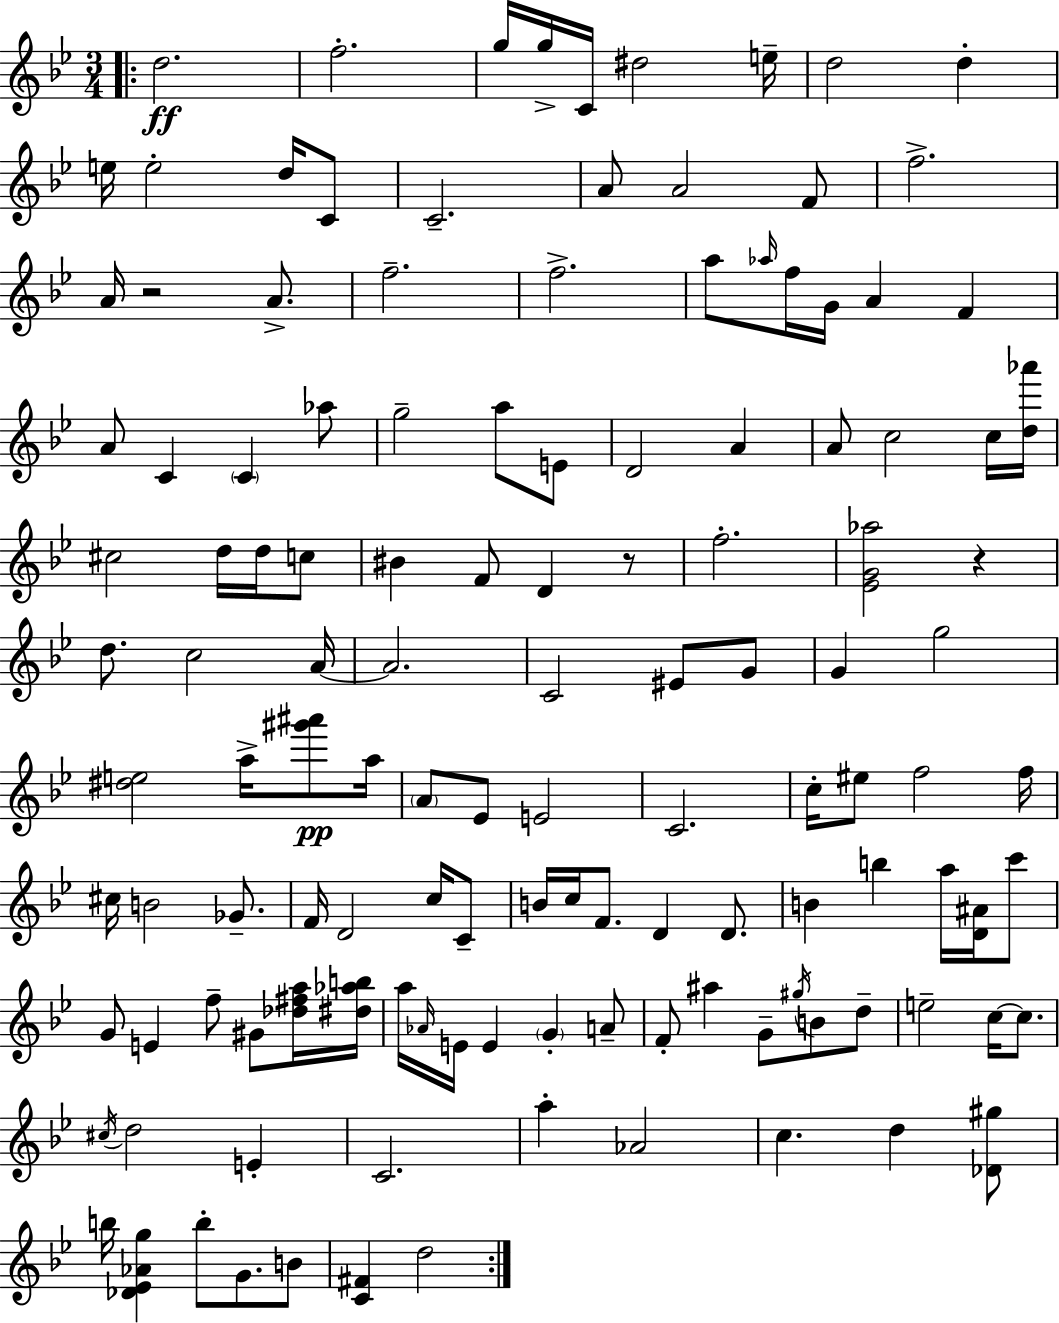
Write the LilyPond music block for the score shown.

{
  \clef treble
  \numericTimeSignature
  \time 3/4
  \key bes \major
  \repeat volta 2 { \bar ".|:" d''2.\ff | f''2.-. | g''16 g''16-> c'16 dis''2 e''16-- | d''2 d''4-. | \break e''16 e''2-. d''16 c'8 | c'2.-- | a'8 a'2 f'8 | f''2.-> | \break a'16 r2 a'8.-> | f''2.-- | f''2.-> | a''8 \grace { aes''16 } f''16 g'16 a'4 f'4 | \break a'8 c'4 \parenthesize c'4 aes''8 | g''2-- a''8 e'8 | d'2 a'4 | a'8 c''2 c''16 <d'' aes'''>16 | \break cis''2 d''16 d''16 c''8 | bis'4 f'8 d'4 r8 | f''2.-. | <ees' g' aes''>2 r4 | \break d''8. c''2 a'16~ | a'2. | c'2 eis'8 g'8 | g'4 g''2 | \break <dis'' e''>2 a''16-> <gis''' ais'''>8\pp a''16 | \parenthesize a'8 ees'8 e'2 | c'2. | c''16-. eis''8 f''2 f''16 | \break cis''16 b'2 ges'8.-- | f'16 d'2 c''16 c'8-- | b'16 c''16 f'8. d'4 d'8. | b'4 b''4 a''16 <d' ais'>16 c'''8 | \break g'8 e'4 f''8-- gis'8 <des'' fis'' a''>16 <dis'' aes'' b''>16 | a''16 \grace { aes'16 } e'16 e'4 \parenthesize g'4-. a'8-- | f'8-. ais''4 g'8-- \acciaccatura { gis''16 } b'8 d''8-- | e''2-- c''16~ c''8. | \break \acciaccatura { cis''16 } d''2 e'4-. | c'2. | a''4-. aes'2 | c''4. d''4 <des' gis''>8 | \break b''16 <des' ees' aes' g''>4 b''8-. g'8. b'8 | <c' fis'>4 d''2 | }
}